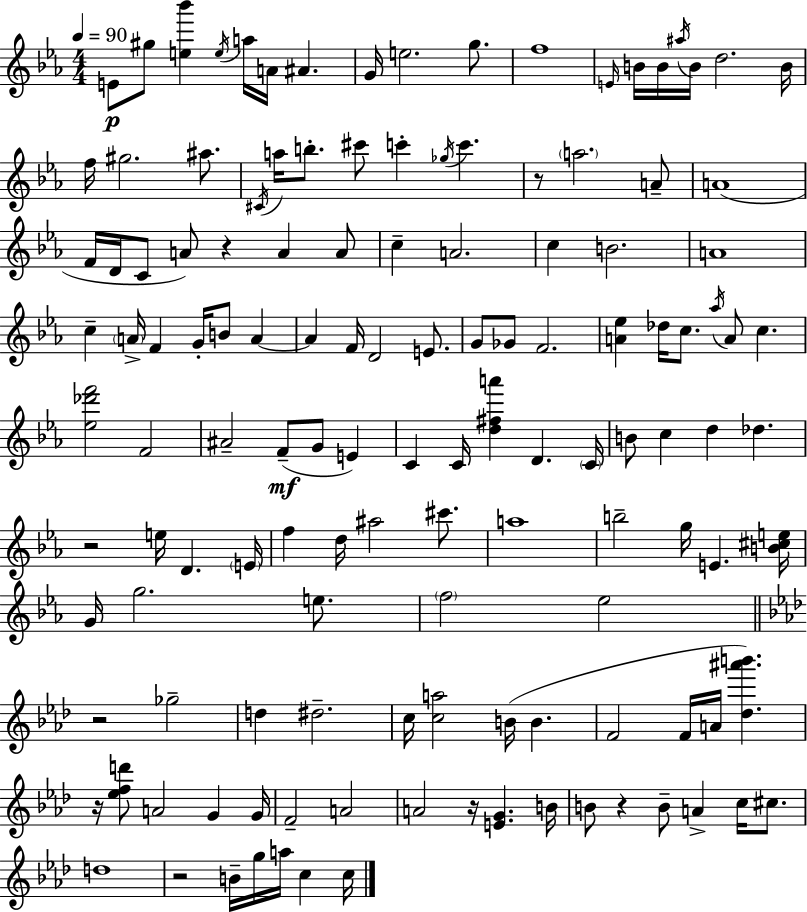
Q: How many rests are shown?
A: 8